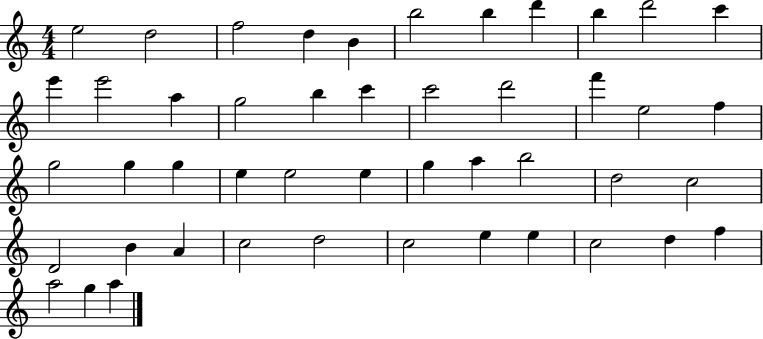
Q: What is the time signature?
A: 4/4